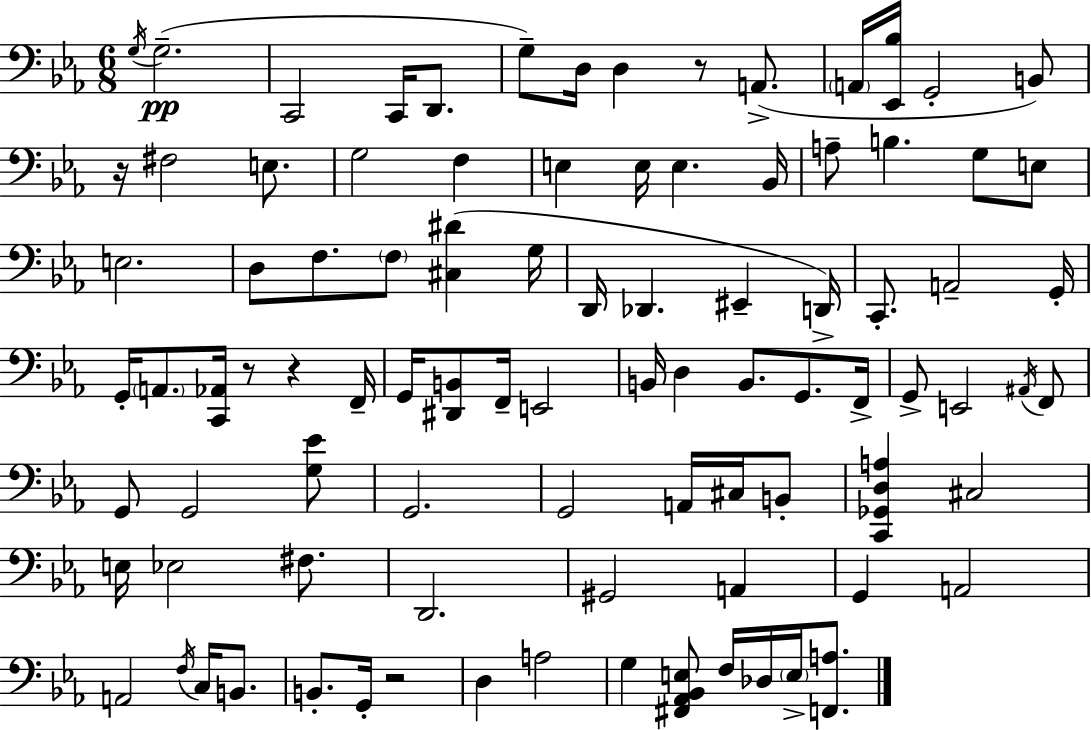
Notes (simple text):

{G3/s} G3/h. C2/h C2/s D2/e. G3/e D3/s D3/q R/e A2/e. A2/s [Eb2,Bb3]/s G2/h B2/e R/s F#3/h E3/e. G3/h F3/q E3/q E3/s E3/q. Bb2/s A3/e B3/q. G3/e E3/e E3/h. D3/e F3/e. F3/e [C#3,D#4]/q G3/s D2/s Db2/q. E#2/q D2/s C2/e. A2/h G2/s G2/s A2/e. [C2,Ab2]/s R/e R/q F2/s G2/s [D#2,B2]/e F2/s E2/h B2/s D3/q B2/e. G2/e. F2/s G2/e E2/h {A#2/s} F2/e G2/e G2/h [G3,Eb4]/e G2/h. G2/h A2/s C#3/s B2/e [C2,Gb2,D3,A3]/q C#3/h E3/s Eb3/h F#3/e. D2/h. G#2/h A2/q G2/q A2/h A2/h {F3/s} C3/s B2/e. B2/e. G2/s R/h D3/q A3/h G3/q [F#2,Ab2,Bb2,E3]/e F3/s Db3/s E3/s [F2,A3]/e.